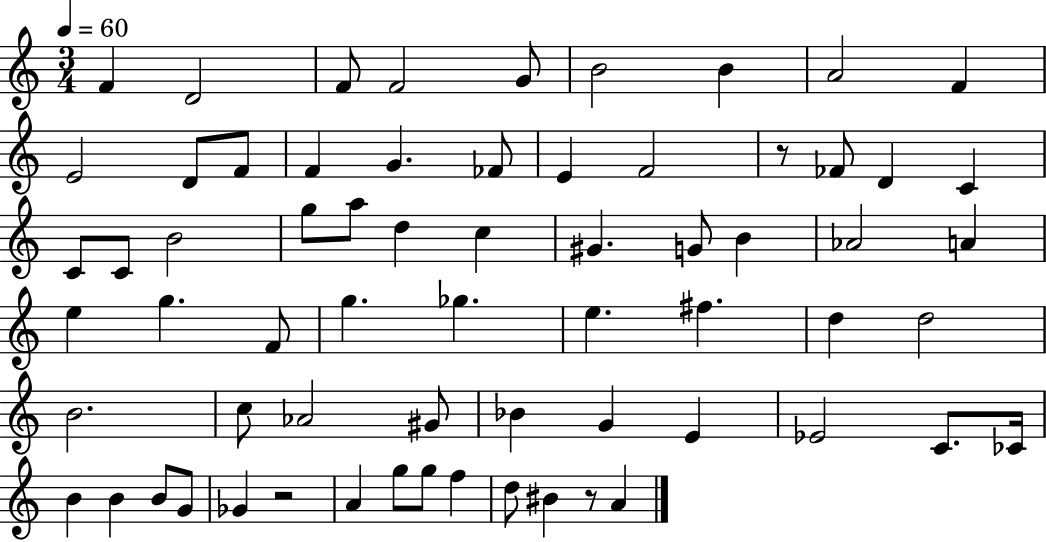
F4/q D4/h F4/e F4/h G4/e B4/h B4/q A4/h F4/q E4/h D4/e F4/e F4/q G4/q. Fb4/e E4/q F4/h R/e Fb4/e D4/q C4/q C4/e C4/e B4/h G5/e A5/e D5/q C5/q G#4/q. G4/e B4/q Ab4/h A4/q E5/q G5/q. F4/e G5/q. Gb5/q. E5/q. F#5/q. D5/q D5/h B4/h. C5/e Ab4/h G#4/e Bb4/q G4/q E4/q Eb4/h C4/e. Cb4/s B4/q B4/q B4/e G4/e Gb4/q R/h A4/q G5/e G5/e F5/q D5/e B#4/q R/e A4/q